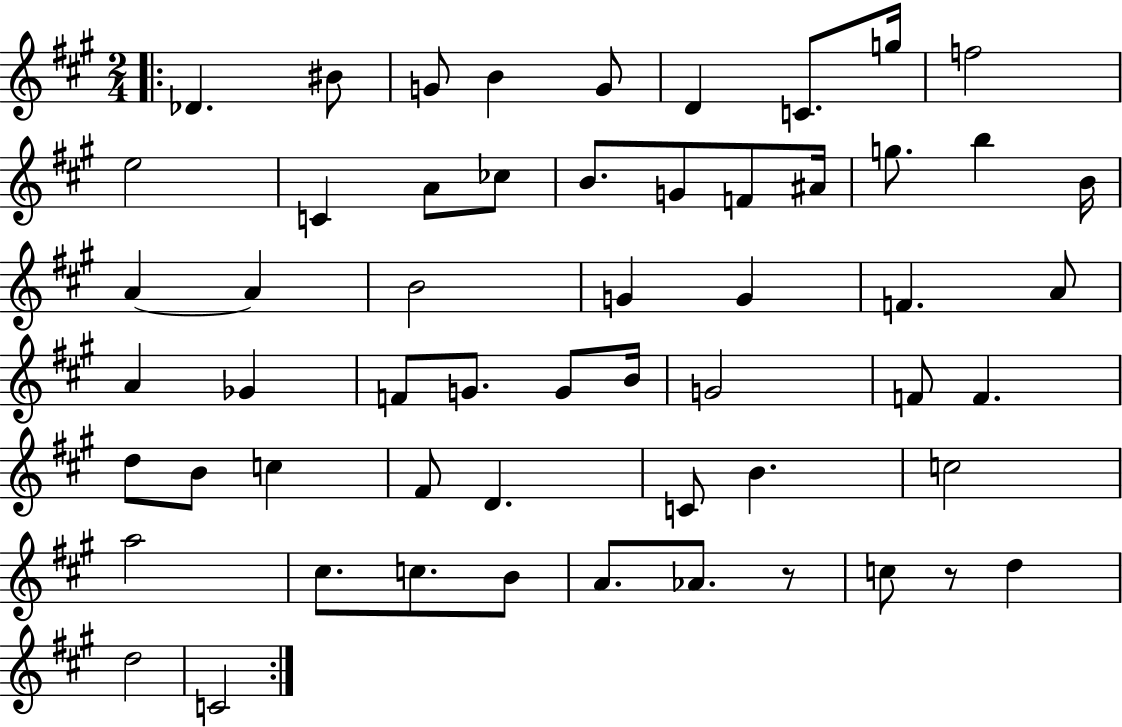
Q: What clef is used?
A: treble